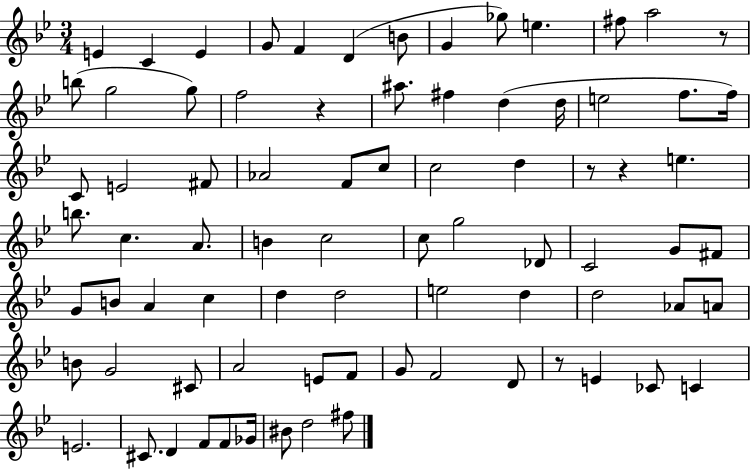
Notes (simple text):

E4/q C4/q E4/q G4/e F4/q D4/q B4/e G4/q Gb5/e E5/q. F#5/e A5/h R/e B5/e G5/h G5/e F5/h R/q A#5/e. F#5/q D5/q D5/s E5/h F5/e. F5/s C4/e E4/h F#4/e Ab4/h F4/e C5/e C5/h D5/q R/e R/q E5/q. B5/e. C5/q. A4/e. B4/q C5/h C5/e G5/h Db4/e C4/h G4/e F#4/e G4/e B4/e A4/q C5/q D5/q D5/h E5/h D5/q D5/h Ab4/e A4/e B4/e G4/h C#4/e A4/h E4/e F4/e G4/e F4/h D4/e R/e E4/q Cb4/e C4/q E4/h. C#4/e. D4/q F4/e F4/e Gb4/s B#4/e D5/h F#5/e